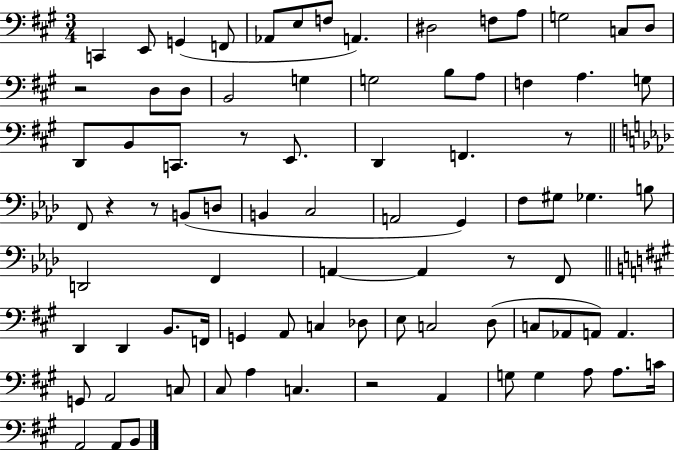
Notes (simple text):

C2/q E2/e G2/q F2/e Ab2/e E3/e F3/e A2/q. D#3/h F3/e A3/e G3/h C3/e D3/e R/h D3/e D3/e B2/h G3/q G3/h B3/e A3/e F3/q A3/q. G3/e D2/e B2/e C2/e. R/e E2/e. D2/q F2/q. R/e F2/e R/q R/e B2/e D3/e B2/q C3/h A2/h G2/q F3/e G#3/e Gb3/q. B3/e D2/h F2/q A2/q A2/q R/e F2/e D2/q D2/q B2/e. F2/s G2/q A2/e C3/q Db3/e E3/e C3/h D3/e C3/e Ab2/e A2/e A2/q. G2/e A2/h C3/e C#3/e A3/q C3/q. R/h A2/q G3/e G3/q A3/e A3/e. C4/s A2/h A2/e B2/e